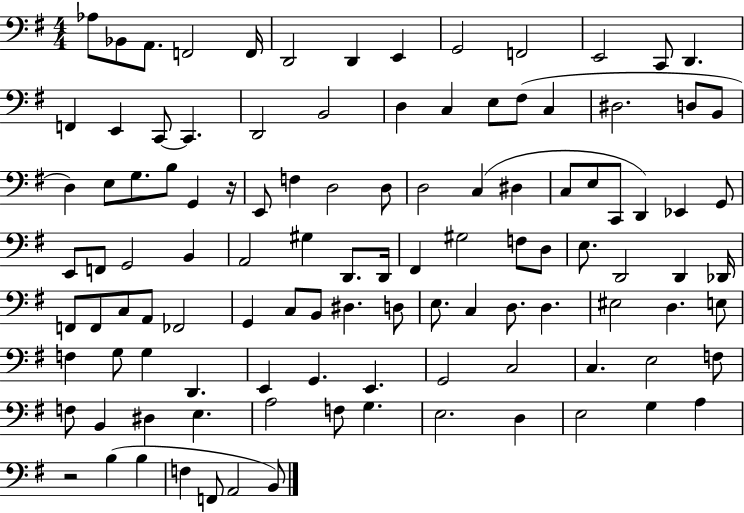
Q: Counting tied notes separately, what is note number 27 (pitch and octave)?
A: B2